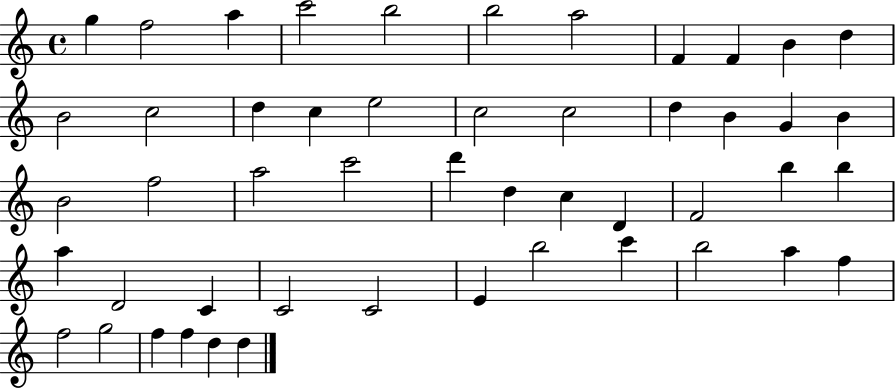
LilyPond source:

{
  \clef treble
  \time 4/4
  \defaultTimeSignature
  \key c \major
  g''4 f''2 a''4 | c'''2 b''2 | b''2 a''2 | f'4 f'4 b'4 d''4 | \break b'2 c''2 | d''4 c''4 e''2 | c''2 c''2 | d''4 b'4 g'4 b'4 | \break b'2 f''2 | a''2 c'''2 | d'''4 d''4 c''4 d'4 | f'2 b''4 b''4 | \break a''4 d'2 c'4 | c'2 c'2 | e'4 b''2 c'''4 | b''2 a''4 f''4 | \break f''2 g''2 | f''4 f''4 d''4 d''4 | \bar "|."
}